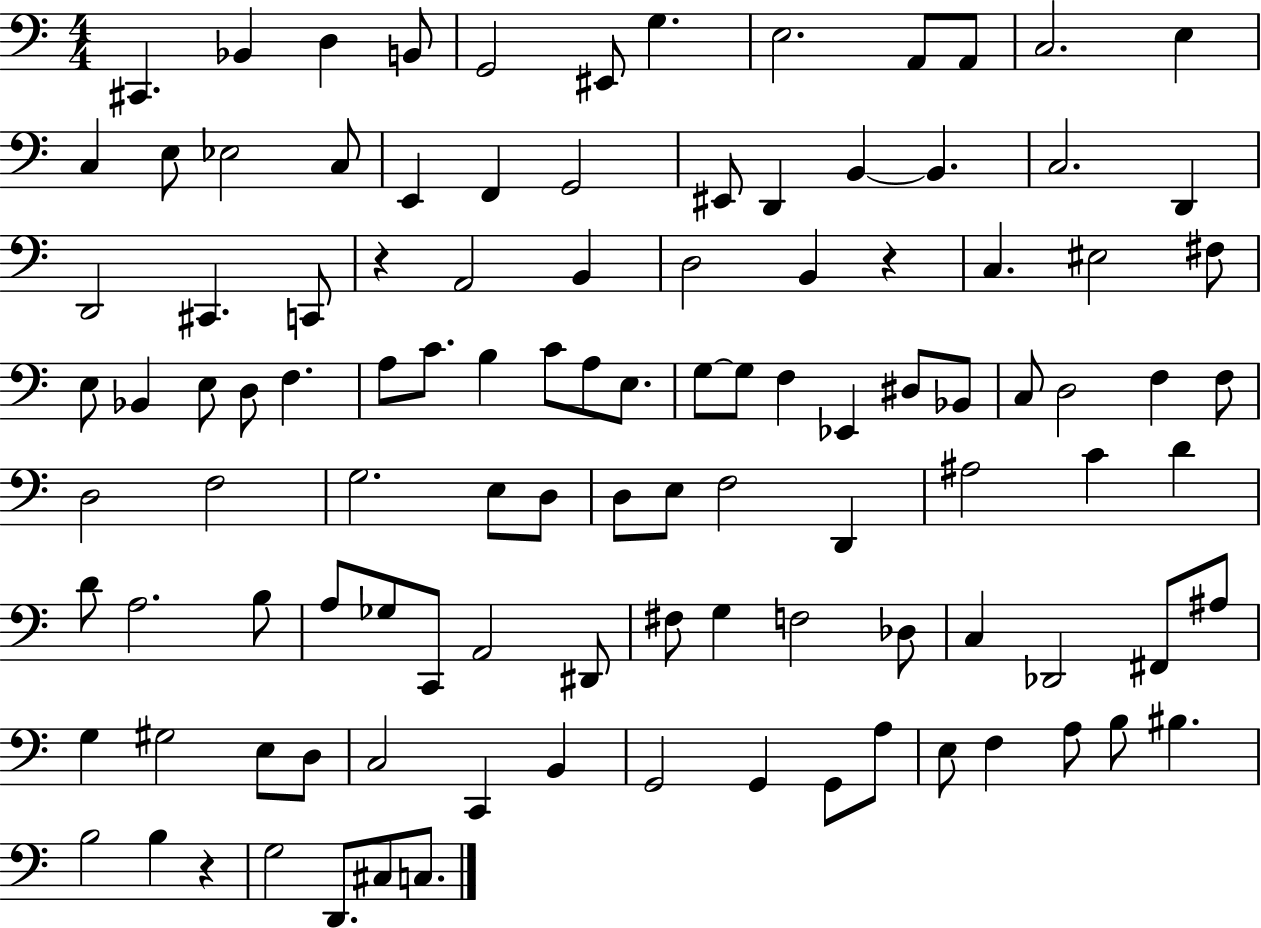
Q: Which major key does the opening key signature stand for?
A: C major